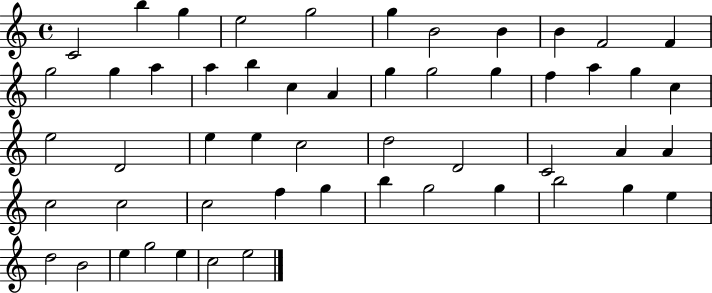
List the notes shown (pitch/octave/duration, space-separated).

C4/h B5/q G5/q E5/h G5/h G5/q B4/h B4/q B4/q F4/h F4/q G5/h G5/q A5/q A5/q B5/q C5/q A4/q G5/q G5/h G5/q F5/q A5/q G5/q C5/q E5/h D4/h E5/q E5/q C5/h D5/h D4/h C4/h A4/q A4/q C5/h C5/h C5/h F5/q G5/q B5/q G5/h G5/q B5/h G5/q E5/q D5/h B4/h E5/q G5/h E5/q C5/h E5/h